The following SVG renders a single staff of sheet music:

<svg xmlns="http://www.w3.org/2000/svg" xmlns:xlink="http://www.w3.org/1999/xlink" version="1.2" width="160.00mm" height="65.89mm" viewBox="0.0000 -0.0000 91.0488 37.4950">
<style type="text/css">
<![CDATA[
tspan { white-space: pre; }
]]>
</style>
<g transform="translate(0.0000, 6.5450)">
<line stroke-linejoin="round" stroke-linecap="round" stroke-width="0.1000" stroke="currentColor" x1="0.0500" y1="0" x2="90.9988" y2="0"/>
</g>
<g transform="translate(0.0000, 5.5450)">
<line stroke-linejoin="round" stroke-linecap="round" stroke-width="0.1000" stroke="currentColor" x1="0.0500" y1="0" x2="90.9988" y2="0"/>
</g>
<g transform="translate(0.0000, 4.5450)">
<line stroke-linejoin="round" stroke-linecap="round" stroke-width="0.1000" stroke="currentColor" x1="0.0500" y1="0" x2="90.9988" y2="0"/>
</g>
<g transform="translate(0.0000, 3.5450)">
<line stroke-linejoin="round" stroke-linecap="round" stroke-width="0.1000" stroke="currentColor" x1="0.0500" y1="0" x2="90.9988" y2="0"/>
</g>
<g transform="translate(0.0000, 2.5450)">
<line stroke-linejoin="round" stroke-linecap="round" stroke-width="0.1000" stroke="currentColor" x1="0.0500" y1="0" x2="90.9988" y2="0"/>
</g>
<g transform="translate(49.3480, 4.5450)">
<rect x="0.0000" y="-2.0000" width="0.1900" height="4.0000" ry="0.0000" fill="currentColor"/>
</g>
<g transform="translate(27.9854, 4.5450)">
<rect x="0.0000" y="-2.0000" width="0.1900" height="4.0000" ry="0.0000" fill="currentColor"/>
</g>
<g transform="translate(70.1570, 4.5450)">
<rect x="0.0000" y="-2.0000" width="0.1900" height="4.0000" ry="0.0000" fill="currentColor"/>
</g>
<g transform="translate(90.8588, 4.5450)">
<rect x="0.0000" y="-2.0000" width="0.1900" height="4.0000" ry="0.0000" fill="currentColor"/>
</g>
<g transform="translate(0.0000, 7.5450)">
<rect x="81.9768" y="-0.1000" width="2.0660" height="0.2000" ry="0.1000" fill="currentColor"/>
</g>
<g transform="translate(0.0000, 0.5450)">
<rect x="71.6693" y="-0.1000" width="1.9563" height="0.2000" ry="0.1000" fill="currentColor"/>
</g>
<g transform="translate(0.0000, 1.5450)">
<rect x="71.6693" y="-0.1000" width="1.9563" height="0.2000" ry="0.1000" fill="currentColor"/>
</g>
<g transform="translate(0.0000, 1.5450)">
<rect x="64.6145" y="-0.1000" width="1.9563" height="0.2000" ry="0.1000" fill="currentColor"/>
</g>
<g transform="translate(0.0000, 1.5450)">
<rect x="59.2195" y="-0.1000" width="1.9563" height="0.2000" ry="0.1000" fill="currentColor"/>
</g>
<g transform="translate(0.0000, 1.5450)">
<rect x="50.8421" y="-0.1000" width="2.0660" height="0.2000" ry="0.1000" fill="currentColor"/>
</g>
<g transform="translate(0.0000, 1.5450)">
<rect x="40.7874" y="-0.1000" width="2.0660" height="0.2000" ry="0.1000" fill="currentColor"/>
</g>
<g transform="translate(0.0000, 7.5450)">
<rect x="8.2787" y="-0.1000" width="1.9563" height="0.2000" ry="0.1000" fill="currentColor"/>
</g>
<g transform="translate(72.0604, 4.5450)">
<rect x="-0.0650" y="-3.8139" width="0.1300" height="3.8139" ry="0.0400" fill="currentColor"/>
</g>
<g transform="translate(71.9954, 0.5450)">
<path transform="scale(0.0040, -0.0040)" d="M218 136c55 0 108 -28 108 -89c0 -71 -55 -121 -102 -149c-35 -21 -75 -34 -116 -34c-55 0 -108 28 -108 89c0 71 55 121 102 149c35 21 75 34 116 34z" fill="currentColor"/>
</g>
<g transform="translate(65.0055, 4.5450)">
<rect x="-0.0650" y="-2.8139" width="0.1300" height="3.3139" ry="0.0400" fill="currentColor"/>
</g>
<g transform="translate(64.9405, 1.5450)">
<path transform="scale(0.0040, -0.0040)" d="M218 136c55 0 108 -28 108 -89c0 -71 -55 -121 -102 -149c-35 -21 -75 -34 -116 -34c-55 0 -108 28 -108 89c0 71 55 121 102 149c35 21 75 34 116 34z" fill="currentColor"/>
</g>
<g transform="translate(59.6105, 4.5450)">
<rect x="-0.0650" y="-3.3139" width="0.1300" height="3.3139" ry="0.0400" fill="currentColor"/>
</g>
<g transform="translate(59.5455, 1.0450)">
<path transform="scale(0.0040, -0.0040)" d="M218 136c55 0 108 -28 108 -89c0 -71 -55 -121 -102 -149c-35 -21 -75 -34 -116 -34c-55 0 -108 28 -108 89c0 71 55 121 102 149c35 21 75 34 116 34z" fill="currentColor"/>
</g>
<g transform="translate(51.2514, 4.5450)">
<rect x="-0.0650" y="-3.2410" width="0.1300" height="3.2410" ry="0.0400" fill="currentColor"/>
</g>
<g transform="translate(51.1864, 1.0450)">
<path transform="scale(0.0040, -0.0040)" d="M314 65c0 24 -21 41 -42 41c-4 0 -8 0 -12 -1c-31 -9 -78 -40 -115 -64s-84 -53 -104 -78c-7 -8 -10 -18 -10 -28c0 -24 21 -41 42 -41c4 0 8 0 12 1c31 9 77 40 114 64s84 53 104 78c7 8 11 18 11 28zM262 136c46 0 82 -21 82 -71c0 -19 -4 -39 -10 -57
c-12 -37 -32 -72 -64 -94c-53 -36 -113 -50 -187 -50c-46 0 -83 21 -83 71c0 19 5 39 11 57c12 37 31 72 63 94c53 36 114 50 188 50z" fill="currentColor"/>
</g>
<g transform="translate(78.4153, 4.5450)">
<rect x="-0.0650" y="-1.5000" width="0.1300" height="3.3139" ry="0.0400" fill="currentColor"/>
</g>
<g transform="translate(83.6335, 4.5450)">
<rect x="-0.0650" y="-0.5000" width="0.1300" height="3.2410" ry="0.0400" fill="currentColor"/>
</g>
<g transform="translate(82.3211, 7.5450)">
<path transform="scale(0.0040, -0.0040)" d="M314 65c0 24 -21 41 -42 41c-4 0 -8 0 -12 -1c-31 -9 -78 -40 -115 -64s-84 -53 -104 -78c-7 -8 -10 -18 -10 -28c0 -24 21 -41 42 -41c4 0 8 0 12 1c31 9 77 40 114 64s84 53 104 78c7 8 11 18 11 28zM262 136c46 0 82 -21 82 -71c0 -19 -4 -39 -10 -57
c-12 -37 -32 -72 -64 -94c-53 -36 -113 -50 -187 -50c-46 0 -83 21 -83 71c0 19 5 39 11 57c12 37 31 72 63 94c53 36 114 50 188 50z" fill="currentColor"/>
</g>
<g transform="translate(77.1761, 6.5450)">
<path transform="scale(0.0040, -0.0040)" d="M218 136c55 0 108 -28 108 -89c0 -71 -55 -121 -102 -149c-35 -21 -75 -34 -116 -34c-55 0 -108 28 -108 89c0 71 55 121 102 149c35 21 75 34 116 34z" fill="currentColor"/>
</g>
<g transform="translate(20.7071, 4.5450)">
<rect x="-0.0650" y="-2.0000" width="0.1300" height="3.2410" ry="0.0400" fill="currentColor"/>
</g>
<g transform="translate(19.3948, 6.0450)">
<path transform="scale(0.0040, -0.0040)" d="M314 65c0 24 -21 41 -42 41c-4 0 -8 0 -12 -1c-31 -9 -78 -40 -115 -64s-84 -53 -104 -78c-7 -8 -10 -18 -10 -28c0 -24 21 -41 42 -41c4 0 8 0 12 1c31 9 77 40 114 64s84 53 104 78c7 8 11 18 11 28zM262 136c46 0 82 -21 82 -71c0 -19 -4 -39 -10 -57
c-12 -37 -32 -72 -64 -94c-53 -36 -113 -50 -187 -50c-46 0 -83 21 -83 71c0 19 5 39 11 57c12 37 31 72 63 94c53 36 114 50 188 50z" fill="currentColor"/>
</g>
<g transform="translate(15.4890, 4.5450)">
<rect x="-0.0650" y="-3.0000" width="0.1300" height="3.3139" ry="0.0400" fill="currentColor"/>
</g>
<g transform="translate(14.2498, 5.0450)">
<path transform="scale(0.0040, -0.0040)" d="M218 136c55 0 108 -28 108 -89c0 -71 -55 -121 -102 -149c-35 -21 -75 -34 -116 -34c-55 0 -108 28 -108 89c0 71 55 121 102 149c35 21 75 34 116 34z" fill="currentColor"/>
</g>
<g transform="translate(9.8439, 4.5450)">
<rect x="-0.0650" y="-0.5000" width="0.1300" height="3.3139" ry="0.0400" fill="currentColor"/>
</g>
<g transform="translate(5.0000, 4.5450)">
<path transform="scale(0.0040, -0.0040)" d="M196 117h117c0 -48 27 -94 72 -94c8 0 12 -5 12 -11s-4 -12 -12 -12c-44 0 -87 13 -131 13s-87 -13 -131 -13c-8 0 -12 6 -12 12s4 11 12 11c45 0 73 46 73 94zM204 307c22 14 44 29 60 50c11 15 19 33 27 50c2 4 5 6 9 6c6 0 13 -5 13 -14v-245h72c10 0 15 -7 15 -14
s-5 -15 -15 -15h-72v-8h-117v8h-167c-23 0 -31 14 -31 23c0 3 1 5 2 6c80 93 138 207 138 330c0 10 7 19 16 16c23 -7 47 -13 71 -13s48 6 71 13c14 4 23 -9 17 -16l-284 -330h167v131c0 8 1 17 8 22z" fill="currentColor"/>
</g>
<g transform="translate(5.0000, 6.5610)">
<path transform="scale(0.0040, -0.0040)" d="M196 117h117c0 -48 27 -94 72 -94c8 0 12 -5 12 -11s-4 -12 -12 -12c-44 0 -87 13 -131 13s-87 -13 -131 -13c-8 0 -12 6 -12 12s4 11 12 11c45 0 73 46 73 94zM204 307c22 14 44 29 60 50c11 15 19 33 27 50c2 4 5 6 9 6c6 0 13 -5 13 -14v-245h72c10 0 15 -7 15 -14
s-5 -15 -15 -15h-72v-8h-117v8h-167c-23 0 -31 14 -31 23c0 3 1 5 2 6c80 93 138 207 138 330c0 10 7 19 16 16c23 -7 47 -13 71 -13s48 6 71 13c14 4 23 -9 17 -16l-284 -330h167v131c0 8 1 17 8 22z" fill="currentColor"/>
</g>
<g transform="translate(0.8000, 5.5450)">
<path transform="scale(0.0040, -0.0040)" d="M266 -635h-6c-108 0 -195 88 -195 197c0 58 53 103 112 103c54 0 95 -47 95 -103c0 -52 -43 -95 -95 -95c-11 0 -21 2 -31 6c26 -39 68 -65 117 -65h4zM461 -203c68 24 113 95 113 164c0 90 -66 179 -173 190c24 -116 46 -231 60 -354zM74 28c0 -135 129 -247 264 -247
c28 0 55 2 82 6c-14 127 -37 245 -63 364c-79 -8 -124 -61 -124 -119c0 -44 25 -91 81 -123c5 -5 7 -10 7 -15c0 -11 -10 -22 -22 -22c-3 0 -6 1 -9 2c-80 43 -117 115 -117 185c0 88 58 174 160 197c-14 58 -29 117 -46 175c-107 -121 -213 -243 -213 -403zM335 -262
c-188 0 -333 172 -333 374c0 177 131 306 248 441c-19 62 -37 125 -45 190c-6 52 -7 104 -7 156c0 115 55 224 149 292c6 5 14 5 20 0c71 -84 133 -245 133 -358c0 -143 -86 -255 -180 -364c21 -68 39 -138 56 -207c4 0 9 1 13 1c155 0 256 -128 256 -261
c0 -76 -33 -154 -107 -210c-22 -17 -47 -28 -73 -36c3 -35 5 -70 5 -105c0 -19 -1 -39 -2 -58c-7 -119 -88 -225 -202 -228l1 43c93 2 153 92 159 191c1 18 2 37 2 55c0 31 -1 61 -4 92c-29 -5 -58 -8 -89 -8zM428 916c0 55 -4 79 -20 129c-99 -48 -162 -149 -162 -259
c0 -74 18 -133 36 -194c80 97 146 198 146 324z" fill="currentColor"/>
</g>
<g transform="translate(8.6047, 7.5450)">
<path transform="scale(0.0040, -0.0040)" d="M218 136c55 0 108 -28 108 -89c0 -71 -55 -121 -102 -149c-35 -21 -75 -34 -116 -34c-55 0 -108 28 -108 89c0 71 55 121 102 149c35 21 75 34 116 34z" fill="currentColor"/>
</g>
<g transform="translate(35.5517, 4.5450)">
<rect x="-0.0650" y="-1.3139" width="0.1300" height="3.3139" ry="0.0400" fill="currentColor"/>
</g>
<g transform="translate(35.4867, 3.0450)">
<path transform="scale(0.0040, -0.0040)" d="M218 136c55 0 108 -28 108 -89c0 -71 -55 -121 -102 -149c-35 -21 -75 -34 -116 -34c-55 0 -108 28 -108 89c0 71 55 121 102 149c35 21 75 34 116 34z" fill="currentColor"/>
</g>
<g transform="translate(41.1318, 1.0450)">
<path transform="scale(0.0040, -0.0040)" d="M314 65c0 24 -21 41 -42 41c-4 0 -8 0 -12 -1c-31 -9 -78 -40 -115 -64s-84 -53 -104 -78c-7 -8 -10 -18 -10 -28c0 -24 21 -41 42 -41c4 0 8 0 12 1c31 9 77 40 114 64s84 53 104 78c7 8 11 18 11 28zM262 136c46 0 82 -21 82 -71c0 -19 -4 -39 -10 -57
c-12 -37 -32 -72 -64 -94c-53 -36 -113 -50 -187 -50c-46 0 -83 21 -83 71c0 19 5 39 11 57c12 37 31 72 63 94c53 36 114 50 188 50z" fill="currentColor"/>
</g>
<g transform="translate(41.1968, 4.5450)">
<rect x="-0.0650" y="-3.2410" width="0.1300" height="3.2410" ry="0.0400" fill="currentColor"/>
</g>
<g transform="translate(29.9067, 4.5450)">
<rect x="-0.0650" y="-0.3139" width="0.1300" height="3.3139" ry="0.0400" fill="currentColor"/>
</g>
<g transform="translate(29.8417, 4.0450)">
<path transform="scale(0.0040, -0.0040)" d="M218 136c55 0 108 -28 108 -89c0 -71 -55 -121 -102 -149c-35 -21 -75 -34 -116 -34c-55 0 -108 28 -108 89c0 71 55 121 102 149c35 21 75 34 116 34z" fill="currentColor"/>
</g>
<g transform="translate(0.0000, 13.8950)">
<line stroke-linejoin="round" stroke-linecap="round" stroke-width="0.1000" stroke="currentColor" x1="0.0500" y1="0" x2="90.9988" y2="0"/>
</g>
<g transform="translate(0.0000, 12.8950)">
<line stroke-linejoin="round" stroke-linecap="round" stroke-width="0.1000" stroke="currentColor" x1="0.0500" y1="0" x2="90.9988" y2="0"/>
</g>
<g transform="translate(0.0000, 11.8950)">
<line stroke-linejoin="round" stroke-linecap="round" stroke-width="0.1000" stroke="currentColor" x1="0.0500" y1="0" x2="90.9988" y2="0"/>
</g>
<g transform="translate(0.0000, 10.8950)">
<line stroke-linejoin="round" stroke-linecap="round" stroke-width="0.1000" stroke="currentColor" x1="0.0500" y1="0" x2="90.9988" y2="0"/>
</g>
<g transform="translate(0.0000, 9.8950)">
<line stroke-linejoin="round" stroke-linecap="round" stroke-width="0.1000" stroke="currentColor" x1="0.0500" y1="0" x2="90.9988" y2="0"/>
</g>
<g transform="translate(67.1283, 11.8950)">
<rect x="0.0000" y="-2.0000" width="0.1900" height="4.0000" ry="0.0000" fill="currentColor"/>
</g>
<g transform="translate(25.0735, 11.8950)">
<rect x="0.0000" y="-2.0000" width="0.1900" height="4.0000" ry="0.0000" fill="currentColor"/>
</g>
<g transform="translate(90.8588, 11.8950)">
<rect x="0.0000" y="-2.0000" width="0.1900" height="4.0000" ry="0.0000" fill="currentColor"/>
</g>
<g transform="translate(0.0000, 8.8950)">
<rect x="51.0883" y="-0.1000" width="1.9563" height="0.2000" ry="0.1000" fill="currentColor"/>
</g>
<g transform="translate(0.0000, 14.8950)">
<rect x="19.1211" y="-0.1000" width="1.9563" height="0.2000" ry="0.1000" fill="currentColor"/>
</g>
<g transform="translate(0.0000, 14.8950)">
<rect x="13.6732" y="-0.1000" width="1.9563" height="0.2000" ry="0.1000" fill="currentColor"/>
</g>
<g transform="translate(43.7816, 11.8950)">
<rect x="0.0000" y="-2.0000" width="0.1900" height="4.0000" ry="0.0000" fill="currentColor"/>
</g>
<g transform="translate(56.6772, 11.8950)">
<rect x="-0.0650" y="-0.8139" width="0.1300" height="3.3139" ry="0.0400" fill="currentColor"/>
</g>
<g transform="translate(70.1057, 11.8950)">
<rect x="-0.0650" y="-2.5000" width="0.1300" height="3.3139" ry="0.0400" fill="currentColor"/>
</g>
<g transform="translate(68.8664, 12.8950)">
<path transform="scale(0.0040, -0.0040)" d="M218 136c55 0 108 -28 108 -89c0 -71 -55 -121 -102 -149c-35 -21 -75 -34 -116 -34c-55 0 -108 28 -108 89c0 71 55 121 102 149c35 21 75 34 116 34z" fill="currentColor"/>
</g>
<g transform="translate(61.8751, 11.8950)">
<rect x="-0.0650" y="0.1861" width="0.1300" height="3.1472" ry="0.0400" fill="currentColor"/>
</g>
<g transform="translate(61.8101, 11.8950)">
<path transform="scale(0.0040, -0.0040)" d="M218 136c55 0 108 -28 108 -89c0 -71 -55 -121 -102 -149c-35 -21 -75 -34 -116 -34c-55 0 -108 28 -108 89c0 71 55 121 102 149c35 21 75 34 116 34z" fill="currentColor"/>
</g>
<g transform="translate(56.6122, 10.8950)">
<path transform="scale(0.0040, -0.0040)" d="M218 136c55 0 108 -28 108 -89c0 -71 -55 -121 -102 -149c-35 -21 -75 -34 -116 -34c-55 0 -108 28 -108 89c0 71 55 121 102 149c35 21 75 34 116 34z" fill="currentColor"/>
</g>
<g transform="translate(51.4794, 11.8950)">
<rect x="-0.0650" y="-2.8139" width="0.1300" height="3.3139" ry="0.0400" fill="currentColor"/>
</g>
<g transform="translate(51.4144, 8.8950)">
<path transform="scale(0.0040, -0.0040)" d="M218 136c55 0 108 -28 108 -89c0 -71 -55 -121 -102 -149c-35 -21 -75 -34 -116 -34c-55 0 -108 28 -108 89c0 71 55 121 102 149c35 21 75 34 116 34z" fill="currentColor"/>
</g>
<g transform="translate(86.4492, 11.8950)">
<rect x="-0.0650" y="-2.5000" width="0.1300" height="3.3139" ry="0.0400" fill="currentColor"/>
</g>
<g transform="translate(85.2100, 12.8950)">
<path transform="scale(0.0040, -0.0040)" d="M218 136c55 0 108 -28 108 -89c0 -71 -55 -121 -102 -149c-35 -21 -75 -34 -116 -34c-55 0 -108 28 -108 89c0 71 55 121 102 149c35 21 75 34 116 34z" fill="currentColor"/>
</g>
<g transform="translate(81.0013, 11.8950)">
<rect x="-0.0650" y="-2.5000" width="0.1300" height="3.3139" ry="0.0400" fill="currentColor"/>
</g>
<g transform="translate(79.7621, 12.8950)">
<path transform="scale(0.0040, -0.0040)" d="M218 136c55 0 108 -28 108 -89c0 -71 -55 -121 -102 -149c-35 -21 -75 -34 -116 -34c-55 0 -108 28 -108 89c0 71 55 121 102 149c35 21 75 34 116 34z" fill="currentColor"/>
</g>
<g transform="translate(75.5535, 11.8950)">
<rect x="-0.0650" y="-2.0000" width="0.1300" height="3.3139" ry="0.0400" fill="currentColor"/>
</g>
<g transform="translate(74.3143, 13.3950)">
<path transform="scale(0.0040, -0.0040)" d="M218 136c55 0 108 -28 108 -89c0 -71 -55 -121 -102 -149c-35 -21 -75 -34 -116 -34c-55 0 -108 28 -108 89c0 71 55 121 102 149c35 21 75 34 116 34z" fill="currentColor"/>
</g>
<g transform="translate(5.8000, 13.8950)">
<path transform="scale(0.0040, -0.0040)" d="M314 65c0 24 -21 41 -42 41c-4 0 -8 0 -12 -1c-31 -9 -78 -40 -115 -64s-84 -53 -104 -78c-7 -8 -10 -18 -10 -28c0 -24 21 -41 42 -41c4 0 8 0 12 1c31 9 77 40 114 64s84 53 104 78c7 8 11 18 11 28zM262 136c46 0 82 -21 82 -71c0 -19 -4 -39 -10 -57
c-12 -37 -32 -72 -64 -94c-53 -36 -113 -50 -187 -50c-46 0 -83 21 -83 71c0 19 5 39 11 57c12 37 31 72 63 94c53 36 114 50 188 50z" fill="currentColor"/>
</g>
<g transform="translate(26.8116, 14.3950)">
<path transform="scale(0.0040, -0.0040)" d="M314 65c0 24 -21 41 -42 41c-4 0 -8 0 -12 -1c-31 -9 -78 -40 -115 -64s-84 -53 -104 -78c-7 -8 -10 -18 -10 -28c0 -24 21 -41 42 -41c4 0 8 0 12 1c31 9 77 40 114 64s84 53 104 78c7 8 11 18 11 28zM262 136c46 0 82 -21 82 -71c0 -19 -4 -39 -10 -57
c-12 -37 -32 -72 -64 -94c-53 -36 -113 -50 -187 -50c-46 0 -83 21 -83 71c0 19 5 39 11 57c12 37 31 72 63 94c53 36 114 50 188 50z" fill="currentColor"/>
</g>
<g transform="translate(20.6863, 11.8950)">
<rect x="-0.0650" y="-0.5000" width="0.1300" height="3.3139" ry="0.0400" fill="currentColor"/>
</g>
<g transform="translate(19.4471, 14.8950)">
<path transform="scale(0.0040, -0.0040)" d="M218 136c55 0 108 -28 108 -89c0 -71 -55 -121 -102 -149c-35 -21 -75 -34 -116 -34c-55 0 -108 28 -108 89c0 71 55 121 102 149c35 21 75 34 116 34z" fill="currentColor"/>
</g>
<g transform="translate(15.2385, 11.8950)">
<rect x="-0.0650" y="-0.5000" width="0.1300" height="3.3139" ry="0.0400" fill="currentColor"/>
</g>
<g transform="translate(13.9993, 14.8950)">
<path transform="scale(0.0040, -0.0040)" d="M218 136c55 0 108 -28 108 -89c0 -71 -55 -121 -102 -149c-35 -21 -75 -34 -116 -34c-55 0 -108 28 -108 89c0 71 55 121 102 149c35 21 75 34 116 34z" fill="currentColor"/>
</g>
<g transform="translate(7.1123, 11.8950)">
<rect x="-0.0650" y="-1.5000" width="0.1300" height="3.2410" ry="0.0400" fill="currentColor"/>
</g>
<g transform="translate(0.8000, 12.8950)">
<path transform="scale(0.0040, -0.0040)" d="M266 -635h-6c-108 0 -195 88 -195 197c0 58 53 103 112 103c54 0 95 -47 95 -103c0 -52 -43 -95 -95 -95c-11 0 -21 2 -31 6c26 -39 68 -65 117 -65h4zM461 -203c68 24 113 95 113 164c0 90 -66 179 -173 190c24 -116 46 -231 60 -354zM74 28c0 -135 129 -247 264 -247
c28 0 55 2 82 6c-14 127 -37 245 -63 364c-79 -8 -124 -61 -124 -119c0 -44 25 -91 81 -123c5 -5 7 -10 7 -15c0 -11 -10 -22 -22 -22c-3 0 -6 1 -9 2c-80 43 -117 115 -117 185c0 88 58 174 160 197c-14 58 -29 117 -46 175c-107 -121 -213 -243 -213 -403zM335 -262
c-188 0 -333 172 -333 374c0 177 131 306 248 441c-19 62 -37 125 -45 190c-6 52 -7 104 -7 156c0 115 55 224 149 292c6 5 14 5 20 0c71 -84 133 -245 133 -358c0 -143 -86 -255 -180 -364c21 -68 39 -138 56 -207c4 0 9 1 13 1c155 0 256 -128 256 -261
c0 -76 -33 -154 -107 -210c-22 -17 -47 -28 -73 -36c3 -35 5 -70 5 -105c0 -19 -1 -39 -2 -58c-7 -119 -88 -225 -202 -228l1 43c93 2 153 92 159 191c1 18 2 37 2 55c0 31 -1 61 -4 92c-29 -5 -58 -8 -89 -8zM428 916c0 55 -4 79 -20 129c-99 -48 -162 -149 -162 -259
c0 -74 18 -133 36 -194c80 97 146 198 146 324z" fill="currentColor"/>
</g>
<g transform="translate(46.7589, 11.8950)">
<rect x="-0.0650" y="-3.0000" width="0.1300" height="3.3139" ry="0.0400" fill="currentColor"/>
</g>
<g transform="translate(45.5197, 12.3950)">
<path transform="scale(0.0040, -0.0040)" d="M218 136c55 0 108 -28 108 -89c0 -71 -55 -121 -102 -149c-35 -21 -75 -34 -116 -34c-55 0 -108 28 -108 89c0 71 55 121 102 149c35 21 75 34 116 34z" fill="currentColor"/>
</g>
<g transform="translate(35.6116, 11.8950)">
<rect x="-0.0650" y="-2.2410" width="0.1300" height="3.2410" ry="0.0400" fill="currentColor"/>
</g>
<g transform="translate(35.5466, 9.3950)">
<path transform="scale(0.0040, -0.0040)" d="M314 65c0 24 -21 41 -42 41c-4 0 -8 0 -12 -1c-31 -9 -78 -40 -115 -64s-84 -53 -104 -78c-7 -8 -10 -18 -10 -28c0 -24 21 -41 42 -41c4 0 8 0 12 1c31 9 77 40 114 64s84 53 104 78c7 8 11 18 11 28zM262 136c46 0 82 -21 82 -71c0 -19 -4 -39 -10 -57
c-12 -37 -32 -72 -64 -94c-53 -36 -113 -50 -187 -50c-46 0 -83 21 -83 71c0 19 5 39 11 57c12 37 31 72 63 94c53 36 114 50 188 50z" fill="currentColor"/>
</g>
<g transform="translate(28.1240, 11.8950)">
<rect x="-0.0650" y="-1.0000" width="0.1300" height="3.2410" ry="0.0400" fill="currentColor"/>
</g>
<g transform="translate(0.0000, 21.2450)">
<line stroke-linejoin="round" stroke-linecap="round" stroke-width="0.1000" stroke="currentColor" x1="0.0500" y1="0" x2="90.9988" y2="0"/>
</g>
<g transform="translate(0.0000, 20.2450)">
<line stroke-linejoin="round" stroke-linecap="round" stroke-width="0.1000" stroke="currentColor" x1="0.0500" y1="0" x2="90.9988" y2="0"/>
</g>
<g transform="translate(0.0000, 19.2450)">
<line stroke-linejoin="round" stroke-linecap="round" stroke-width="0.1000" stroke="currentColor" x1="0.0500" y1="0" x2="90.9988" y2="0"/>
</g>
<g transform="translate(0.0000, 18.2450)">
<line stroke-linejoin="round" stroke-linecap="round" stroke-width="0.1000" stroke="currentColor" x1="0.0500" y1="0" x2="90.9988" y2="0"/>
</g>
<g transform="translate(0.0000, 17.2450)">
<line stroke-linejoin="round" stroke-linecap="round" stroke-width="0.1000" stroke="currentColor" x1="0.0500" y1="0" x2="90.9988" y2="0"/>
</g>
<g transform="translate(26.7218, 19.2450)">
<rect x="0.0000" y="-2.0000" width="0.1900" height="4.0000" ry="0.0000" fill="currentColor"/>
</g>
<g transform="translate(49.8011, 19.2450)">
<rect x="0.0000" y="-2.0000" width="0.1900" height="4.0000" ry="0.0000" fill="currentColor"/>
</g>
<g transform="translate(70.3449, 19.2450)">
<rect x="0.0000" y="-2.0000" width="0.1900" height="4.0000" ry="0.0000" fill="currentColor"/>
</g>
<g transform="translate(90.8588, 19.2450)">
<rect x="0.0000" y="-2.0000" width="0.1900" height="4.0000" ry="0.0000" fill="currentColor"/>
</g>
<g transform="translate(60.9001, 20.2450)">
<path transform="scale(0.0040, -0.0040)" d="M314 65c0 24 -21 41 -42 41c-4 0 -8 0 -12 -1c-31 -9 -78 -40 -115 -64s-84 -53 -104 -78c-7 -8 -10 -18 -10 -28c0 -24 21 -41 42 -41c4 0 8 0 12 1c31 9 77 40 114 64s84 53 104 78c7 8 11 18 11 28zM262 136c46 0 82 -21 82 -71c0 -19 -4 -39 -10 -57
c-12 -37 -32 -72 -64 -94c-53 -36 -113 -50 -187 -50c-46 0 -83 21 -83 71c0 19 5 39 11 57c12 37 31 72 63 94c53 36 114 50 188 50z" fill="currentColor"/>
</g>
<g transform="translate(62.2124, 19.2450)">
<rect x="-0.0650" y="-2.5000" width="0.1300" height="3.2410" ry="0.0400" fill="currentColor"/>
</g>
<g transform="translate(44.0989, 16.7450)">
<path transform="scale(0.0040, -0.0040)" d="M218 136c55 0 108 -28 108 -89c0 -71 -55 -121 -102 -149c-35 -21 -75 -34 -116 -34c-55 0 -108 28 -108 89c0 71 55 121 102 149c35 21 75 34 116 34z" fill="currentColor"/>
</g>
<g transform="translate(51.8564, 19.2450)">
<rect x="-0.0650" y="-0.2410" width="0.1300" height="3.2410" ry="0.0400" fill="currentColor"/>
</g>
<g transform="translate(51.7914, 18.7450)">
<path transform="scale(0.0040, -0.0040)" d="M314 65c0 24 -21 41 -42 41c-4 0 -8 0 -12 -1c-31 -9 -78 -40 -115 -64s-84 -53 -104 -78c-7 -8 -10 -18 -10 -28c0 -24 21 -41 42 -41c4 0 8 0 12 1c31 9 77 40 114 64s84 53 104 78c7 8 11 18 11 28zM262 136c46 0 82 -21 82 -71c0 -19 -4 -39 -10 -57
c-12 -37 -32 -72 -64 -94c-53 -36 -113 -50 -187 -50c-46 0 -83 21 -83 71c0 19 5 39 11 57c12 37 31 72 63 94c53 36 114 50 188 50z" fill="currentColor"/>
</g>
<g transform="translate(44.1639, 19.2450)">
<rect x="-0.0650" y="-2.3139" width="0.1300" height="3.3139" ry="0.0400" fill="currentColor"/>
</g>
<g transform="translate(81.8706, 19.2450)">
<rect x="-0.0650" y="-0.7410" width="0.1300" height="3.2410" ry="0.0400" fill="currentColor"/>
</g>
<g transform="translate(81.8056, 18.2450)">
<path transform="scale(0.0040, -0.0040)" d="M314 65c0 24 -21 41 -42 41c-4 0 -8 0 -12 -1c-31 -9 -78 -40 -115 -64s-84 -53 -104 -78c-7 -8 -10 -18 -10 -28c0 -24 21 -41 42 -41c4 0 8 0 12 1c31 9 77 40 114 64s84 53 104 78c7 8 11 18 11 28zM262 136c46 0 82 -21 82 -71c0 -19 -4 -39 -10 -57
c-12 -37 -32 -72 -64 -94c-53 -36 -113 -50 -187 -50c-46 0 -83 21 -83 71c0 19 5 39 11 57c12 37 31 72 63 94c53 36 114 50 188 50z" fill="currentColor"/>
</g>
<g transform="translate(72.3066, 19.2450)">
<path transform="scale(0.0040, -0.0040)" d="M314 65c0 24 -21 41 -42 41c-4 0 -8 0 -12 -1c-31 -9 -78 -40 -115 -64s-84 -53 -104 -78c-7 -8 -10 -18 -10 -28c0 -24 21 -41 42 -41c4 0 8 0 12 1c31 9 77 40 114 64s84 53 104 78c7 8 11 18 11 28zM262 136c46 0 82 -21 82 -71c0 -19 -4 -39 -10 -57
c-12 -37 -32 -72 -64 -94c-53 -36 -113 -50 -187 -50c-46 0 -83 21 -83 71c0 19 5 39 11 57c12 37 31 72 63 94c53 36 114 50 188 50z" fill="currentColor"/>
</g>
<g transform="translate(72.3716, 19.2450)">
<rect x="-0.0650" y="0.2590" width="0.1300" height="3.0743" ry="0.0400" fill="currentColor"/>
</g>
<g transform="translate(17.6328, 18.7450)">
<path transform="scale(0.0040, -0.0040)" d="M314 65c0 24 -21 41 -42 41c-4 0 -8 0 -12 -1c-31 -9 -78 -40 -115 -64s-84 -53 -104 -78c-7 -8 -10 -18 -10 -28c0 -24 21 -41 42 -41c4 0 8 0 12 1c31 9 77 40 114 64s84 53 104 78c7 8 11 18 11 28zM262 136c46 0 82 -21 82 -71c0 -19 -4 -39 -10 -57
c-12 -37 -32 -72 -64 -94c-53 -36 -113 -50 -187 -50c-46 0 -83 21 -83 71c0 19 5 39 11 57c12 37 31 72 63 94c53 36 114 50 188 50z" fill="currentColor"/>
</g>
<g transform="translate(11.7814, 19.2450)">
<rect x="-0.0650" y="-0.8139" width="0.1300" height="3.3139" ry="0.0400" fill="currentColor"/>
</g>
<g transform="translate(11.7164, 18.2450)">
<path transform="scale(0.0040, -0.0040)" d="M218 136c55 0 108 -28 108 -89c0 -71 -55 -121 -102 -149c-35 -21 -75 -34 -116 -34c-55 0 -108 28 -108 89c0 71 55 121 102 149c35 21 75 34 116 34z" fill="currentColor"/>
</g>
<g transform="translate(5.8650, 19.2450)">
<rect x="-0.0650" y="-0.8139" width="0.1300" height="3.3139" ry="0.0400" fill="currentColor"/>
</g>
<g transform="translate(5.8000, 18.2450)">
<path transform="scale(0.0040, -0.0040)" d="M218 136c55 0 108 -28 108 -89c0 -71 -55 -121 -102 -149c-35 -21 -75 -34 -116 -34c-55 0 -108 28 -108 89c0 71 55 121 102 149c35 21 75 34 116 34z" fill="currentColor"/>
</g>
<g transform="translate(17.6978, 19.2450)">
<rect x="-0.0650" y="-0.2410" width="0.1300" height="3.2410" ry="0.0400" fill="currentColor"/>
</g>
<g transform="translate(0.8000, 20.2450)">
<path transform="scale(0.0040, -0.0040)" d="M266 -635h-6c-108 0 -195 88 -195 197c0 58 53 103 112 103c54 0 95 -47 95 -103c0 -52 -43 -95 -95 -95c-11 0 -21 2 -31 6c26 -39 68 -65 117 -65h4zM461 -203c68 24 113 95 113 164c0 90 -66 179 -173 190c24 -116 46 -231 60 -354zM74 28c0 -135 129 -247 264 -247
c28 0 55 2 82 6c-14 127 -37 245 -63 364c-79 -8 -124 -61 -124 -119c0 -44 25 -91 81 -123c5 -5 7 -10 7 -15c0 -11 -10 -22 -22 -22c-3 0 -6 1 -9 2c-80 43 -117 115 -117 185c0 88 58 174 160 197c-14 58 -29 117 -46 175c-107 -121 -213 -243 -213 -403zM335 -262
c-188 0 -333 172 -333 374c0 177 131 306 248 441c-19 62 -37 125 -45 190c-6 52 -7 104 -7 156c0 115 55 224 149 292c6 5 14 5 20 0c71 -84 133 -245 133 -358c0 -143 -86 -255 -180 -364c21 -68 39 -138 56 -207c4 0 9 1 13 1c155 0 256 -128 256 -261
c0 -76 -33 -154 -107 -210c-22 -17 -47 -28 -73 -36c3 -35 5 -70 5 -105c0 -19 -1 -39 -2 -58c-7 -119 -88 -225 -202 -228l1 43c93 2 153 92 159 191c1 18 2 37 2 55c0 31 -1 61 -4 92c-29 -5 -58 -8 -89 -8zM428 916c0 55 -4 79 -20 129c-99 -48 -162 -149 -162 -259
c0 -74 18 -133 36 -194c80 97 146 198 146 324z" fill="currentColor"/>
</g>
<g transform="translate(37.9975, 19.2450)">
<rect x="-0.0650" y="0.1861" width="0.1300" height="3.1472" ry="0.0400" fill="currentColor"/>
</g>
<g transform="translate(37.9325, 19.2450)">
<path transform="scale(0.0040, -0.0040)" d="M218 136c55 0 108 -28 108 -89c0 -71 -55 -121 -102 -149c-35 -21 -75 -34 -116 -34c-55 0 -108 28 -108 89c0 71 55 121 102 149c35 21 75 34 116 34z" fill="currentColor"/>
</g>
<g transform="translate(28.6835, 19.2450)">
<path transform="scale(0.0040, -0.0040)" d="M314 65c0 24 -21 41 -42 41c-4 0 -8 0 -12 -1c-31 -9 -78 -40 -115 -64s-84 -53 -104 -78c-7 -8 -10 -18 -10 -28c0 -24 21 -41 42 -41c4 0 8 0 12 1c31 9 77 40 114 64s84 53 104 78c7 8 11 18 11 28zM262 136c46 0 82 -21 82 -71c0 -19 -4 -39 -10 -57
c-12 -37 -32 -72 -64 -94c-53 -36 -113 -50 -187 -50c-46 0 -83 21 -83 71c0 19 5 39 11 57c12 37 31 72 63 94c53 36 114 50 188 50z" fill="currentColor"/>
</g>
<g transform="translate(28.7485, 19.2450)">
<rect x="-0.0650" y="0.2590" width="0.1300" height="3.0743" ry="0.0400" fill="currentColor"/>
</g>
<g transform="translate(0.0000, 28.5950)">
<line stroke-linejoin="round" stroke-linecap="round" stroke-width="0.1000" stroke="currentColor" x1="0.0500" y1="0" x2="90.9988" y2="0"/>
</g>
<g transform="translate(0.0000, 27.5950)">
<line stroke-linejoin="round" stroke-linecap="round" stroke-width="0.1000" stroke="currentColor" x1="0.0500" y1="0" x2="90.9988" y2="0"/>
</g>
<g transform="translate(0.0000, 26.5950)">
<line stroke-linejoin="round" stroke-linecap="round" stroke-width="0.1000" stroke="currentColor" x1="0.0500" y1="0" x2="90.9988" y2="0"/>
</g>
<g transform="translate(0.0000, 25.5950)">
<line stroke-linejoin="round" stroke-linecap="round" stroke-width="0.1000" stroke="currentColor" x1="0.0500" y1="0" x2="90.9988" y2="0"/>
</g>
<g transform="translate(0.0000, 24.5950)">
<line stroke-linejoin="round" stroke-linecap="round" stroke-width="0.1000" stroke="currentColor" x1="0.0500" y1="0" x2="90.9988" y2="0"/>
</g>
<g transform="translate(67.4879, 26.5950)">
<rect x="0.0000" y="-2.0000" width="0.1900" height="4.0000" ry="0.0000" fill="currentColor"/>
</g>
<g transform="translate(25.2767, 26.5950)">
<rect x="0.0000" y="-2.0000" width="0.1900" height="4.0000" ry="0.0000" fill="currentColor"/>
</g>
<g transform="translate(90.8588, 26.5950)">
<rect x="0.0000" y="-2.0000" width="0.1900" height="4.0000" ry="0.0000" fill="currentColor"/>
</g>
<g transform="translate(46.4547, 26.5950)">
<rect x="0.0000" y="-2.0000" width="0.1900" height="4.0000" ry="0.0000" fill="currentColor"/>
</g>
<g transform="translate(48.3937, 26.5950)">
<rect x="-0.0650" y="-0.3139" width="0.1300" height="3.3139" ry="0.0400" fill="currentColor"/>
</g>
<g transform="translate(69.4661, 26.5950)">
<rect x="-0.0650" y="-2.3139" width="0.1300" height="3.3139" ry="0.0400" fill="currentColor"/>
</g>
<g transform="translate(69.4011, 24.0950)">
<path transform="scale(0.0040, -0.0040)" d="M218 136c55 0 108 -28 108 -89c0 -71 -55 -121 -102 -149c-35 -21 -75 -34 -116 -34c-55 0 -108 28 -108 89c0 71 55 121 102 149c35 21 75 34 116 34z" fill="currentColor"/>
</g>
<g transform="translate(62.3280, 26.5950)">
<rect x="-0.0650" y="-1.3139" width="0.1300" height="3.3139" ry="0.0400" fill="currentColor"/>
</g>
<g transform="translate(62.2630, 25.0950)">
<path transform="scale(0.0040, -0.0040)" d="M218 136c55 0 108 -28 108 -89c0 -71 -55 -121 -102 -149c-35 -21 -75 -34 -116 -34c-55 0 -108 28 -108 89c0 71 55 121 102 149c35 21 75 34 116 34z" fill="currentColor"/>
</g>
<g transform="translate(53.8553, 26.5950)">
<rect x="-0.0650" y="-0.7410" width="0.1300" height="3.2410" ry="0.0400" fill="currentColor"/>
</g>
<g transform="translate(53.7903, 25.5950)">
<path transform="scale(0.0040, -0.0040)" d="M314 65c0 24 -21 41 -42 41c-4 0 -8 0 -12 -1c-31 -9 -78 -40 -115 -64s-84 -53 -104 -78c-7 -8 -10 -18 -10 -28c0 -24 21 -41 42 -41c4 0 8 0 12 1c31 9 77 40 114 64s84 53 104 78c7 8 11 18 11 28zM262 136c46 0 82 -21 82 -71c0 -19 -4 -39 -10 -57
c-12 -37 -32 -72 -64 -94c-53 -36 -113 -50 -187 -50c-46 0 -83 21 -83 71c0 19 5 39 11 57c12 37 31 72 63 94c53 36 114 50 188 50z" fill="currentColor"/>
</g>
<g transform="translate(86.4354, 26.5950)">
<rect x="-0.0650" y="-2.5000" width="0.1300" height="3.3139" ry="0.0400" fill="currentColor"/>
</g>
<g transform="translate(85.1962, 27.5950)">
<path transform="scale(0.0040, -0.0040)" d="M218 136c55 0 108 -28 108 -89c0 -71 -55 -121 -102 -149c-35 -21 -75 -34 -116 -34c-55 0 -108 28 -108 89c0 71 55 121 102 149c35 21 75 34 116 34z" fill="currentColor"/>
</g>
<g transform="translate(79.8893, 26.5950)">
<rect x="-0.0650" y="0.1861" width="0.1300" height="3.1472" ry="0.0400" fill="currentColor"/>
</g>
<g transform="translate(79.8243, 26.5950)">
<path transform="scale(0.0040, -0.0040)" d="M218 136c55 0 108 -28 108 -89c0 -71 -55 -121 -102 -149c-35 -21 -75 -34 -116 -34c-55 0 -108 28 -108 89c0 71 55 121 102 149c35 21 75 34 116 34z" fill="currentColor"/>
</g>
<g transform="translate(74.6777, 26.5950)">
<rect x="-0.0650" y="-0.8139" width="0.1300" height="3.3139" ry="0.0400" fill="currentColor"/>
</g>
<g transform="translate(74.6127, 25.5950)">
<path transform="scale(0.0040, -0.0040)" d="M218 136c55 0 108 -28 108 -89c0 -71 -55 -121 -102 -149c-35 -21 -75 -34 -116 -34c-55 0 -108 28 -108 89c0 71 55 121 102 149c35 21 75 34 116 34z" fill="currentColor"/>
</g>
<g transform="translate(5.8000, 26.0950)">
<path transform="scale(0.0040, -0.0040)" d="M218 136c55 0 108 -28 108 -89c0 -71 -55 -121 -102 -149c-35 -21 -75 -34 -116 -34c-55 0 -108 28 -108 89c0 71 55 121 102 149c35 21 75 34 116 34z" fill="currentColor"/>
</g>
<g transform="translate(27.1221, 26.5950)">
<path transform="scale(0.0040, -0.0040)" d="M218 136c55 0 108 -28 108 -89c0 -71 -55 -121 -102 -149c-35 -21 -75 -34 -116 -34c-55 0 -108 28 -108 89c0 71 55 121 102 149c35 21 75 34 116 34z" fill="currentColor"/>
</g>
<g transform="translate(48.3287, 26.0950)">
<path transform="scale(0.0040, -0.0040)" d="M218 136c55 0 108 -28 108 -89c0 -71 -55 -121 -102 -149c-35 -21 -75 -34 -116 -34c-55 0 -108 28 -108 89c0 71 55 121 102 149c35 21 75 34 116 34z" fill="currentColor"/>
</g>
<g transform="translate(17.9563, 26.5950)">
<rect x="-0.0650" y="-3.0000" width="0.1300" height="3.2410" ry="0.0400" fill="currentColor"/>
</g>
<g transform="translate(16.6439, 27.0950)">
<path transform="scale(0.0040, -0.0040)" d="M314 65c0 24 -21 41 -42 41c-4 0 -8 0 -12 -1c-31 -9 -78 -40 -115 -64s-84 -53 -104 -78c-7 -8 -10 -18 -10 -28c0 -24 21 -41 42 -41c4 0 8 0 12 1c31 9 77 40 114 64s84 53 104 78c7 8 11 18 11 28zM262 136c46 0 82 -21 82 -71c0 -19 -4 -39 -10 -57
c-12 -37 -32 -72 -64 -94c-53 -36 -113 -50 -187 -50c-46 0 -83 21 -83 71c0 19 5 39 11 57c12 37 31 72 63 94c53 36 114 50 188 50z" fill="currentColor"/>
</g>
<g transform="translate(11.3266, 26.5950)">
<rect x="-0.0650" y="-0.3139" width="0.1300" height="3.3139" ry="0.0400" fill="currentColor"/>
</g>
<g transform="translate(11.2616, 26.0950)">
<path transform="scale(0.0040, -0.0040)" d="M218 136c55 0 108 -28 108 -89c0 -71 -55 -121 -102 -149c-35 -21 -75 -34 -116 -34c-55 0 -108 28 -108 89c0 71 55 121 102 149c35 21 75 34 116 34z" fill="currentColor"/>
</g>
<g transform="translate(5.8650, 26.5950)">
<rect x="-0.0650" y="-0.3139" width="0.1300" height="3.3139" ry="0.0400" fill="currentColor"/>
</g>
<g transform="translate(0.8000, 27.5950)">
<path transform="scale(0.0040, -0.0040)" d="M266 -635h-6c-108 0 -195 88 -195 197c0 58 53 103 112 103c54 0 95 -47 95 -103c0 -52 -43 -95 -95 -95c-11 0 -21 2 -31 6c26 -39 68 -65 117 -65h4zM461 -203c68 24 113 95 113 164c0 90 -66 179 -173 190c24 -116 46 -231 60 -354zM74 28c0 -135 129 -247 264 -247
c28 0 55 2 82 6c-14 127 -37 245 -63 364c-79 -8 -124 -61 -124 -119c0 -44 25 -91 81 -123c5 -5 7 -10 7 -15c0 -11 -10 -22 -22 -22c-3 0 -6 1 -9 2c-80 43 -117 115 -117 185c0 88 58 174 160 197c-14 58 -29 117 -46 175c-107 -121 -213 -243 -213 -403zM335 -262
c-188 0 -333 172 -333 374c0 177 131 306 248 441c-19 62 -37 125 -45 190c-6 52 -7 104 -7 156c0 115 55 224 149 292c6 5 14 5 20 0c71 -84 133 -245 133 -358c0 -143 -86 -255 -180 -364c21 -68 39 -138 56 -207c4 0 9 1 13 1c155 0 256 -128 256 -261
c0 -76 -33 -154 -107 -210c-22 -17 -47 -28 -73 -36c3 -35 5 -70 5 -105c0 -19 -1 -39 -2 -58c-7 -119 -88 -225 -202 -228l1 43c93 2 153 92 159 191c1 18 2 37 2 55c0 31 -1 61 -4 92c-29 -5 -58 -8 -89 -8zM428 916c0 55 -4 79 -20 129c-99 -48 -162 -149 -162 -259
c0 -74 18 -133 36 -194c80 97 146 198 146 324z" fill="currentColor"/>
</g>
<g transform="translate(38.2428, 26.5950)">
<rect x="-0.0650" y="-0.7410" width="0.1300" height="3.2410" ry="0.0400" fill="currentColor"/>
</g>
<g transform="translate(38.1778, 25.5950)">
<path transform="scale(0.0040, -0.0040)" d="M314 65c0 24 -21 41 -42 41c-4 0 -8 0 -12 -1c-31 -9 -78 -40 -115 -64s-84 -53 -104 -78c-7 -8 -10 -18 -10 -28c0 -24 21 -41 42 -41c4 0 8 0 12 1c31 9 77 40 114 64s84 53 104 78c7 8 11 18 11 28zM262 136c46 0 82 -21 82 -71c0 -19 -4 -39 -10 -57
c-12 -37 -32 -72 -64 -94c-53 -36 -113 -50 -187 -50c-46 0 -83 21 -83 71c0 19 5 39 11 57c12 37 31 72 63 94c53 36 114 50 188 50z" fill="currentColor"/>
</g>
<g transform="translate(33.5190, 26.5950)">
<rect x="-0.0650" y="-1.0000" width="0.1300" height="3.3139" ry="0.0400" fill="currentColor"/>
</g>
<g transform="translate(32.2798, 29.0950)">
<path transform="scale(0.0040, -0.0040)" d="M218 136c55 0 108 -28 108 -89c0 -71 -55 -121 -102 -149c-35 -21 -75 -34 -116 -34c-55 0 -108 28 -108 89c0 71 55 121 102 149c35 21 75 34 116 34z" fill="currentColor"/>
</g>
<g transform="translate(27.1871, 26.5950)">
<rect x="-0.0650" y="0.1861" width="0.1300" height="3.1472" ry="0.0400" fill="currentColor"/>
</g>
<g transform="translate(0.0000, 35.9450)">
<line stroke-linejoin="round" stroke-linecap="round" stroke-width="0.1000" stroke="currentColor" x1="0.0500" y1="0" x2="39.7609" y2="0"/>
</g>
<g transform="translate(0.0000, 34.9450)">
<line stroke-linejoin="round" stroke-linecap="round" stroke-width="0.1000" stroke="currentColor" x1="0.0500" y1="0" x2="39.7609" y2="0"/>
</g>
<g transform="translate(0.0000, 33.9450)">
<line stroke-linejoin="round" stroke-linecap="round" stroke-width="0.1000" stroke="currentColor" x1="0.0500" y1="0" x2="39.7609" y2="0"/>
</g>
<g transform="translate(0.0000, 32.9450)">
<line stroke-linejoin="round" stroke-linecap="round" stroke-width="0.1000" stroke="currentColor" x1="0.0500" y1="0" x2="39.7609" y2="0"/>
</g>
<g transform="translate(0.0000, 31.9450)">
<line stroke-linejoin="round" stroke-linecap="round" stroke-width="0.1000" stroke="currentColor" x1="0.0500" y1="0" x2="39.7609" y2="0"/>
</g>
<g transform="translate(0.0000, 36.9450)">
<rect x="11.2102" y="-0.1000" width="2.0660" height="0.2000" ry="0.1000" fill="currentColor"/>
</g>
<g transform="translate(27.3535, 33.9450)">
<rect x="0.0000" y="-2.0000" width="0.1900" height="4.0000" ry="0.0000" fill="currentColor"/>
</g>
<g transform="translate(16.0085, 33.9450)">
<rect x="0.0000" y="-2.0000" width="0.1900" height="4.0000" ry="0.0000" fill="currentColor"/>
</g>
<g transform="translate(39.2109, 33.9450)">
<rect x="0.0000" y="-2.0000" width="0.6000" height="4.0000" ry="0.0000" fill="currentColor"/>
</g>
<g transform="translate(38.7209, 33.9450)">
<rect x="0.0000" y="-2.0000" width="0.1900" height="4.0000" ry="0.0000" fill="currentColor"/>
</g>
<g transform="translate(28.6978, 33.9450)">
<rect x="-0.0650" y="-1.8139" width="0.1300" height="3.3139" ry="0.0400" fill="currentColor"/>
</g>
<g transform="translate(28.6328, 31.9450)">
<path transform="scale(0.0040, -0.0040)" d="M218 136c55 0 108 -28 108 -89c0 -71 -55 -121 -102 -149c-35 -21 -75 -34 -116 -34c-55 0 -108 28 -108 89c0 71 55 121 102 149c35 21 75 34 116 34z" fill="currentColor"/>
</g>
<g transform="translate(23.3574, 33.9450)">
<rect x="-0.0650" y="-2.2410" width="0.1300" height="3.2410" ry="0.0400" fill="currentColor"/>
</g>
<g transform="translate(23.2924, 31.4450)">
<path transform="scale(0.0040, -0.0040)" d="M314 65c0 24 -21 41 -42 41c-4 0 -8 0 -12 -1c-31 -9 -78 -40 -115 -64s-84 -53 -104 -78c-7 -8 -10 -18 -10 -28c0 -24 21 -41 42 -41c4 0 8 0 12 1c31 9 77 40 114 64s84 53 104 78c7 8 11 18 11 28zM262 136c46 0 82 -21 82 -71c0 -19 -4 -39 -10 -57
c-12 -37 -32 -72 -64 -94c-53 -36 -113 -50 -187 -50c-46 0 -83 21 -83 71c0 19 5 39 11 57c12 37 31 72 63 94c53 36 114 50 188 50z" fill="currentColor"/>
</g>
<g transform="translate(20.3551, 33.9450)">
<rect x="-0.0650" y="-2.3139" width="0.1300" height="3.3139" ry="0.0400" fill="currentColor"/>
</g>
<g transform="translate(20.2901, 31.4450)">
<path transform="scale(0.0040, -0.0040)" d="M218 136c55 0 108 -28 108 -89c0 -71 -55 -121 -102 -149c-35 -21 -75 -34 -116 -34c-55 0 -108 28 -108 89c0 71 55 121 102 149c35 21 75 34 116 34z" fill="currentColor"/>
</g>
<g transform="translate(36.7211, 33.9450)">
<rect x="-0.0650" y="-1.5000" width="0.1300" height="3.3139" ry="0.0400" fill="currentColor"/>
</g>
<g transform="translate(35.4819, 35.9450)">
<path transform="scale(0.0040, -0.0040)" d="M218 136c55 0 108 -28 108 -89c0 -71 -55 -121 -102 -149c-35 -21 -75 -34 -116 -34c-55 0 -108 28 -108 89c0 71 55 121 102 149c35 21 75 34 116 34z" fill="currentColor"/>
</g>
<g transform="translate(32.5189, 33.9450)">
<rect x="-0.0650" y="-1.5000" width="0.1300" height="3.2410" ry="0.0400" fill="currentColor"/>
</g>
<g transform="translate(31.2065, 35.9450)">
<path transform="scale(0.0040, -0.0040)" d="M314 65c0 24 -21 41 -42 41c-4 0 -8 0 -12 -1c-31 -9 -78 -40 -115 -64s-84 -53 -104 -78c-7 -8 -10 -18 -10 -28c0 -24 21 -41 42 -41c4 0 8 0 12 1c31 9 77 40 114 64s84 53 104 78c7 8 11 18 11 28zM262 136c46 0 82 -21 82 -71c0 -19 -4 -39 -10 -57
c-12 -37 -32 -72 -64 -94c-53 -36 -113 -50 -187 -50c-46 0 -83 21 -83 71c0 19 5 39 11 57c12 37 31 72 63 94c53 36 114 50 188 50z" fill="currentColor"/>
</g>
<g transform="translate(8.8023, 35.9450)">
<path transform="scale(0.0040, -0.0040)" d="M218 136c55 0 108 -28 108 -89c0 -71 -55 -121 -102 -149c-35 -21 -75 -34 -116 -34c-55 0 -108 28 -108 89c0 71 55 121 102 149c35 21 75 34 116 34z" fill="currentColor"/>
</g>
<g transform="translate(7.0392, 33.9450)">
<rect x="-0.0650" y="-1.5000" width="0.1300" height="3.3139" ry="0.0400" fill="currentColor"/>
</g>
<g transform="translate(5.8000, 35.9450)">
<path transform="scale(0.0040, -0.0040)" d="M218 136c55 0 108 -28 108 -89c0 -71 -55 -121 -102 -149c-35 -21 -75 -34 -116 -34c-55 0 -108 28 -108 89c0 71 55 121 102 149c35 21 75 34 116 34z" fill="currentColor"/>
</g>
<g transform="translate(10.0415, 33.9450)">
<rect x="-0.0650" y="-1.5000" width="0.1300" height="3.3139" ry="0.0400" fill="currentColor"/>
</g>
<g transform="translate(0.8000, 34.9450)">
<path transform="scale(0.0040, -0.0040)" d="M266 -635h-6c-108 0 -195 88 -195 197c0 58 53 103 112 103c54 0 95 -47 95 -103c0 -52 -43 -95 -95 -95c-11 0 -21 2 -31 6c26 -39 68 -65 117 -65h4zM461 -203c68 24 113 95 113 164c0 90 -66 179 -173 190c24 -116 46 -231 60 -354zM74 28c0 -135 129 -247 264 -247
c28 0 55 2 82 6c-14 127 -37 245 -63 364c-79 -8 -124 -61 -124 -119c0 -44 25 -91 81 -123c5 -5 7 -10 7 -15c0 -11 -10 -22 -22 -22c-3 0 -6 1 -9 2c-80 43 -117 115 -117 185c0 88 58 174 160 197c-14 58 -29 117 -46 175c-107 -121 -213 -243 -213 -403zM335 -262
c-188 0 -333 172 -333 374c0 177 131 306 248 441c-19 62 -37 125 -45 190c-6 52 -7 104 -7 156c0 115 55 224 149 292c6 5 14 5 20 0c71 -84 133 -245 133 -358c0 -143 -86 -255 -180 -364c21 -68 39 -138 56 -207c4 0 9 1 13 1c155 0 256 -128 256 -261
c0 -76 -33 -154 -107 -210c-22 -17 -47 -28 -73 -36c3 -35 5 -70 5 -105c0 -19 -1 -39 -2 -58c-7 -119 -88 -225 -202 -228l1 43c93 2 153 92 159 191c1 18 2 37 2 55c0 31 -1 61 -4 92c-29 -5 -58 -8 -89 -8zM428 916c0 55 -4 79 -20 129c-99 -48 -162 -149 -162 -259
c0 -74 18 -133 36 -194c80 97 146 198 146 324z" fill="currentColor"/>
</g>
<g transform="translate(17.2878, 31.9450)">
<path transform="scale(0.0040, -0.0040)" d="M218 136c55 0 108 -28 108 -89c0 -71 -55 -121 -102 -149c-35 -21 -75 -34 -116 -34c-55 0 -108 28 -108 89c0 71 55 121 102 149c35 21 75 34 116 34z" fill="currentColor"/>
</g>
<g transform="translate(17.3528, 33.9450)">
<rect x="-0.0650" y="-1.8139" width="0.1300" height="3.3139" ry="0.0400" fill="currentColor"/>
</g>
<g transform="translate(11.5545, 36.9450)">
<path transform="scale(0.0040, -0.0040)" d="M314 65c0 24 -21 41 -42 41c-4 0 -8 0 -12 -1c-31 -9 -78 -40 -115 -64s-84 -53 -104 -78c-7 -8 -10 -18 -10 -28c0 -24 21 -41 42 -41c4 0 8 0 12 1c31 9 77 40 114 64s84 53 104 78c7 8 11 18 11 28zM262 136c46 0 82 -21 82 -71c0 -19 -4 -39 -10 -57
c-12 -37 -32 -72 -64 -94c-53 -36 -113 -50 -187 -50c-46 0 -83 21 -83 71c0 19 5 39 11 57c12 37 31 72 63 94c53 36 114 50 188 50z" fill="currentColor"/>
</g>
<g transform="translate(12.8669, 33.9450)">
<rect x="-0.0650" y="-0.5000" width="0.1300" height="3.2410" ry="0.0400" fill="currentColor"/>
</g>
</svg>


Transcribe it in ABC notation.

X:1
T:
M:4/4
L:1/8
K:C
C2 A2 F4 | c2 e2 b4 | b4 b2 a2 | c'2 E2 C4 |
E4 C2 C2 | D4 g4 | A2 a2 d2 B2 | G2 F2 G2 G2 |
d2 d2 c4 | B4 B2 g2 | c4 G4 | B4 d4 |
c2 c2 A4 | B2 D2 d4 | c2 d4 e2 | g2 d2 B2 G2 |
E2 E2 C4 | f2 g2 g4 | f2 E4 E2 |]